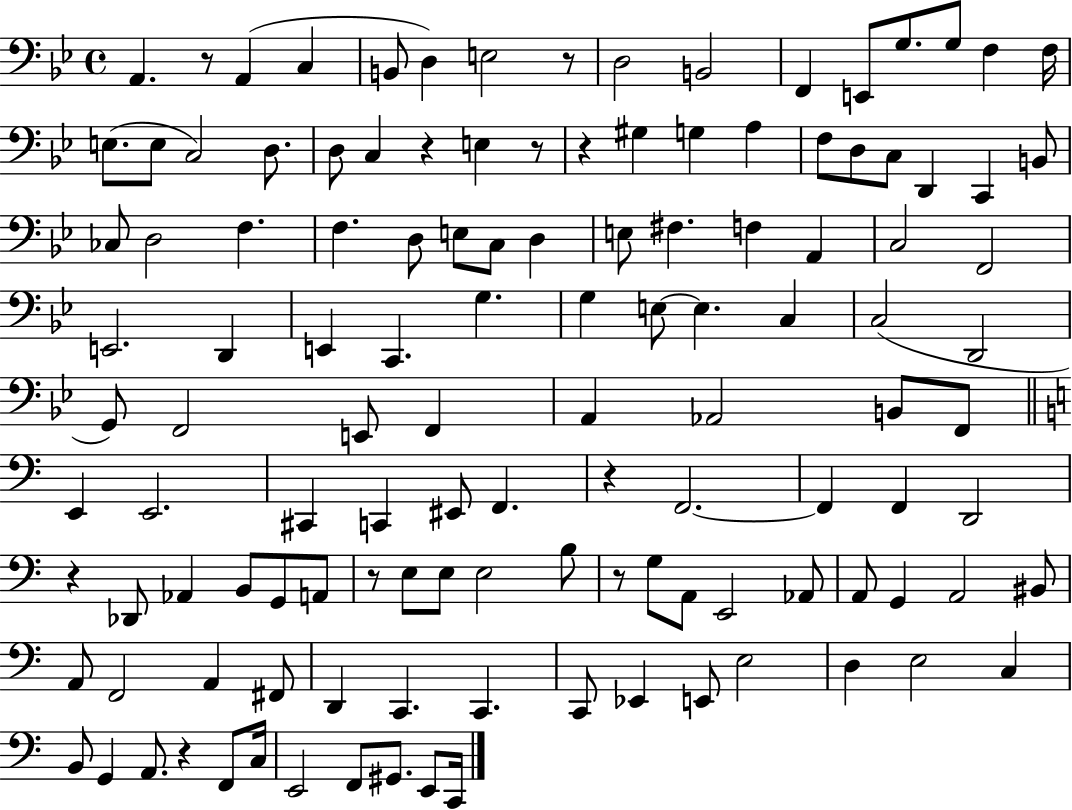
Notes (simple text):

A2/q. R/e A2/q C3/q B2/e D3/q E3/h R/e D3/h B2/h F2/q E2/e G3/e. G3/e F3/q F3/s E3/e. E3/e C3/h D3/e. D3/e C3/q R/q E3/q R/e R/q G#3/q G3/q A3/q F3/e D3/e C3/e D2/q C2/q B2/e Cb3/e D3/h F3/q. F3/q. D3/e E3/e C3/e D3/q E3/e F#3/q. F3/q A2/q C3/h F2/h E2/h. D2/q E2/q C2/q. G3/q. G3/q E3/e E3/q. C3/q C3/h D2/h G2/e F2/h E2/e F2/q A2/q Ab2/h B2/e F2/e E2/q E2/h. C#2/q C2/q E#2/e F2/q. R/q F2/h. F2/q F2/q D2/h R/q Db2/e Ab2/q B2/e G2/e A2/e R/e E3/e E3/e E3/h B3/e R/e G3/e A2/e E2/h Ab2/e A2/e G2/q A2/h B#2/e A2/e F2/h A2/q F#2/e D2/q C2/q. C2/q. C2/e Eb2/q E2/e E3/h D3/q E3/h C3/q B2/e G2/q A2/e. R/q F2/e C3/s E2/h F2/e G#2/e. E2/e C2/s